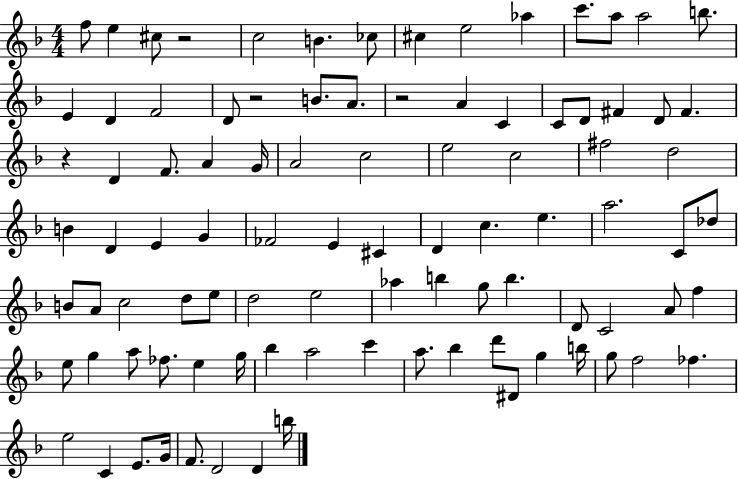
{
  \clef treble
  \numericTimeSignature
  \time 4/4
  \key f \major
  f''8 e''4 cis''8 r2 | c''2 b'4. ces''8 | cis''4 e''2 aes''4 | c'''8. a''8 a''2 b''8. | \break e'4 d'4 f'2 | d'8 r2 b'8. a'8. | r2 a'4 c'4 | c'8 d'8 fis'4 d'8 fis'4. | \break r4 d'4 f'8. a'4 g'16 | a'2 c''2 | e''2 c''2 | fis''2 d''2 | \break b'4 d'4 e'4 g'4 | fes'2 e'4 cis'4 | d'4 c''4. e''4. | a''2. c'8 des''8 | \break b'8 a'8 c''2 d''8 e''8 | d''2 e''2 | aes''4 b''4 g''8 b''4. | d'8 c'2 a'8 f''4 | \break e''8 g''4 a''8 fes''8. e''4 g''16 | bes''4 a''2 c'''4 | a''8. bes''4 d'''8 dis'8 g''4 b''16 | g''8 f''2 fes''4. | \break e''2 c'4 e'8. g'16 | f'8. d'2 d'4 b''16 | \bar "|."
}